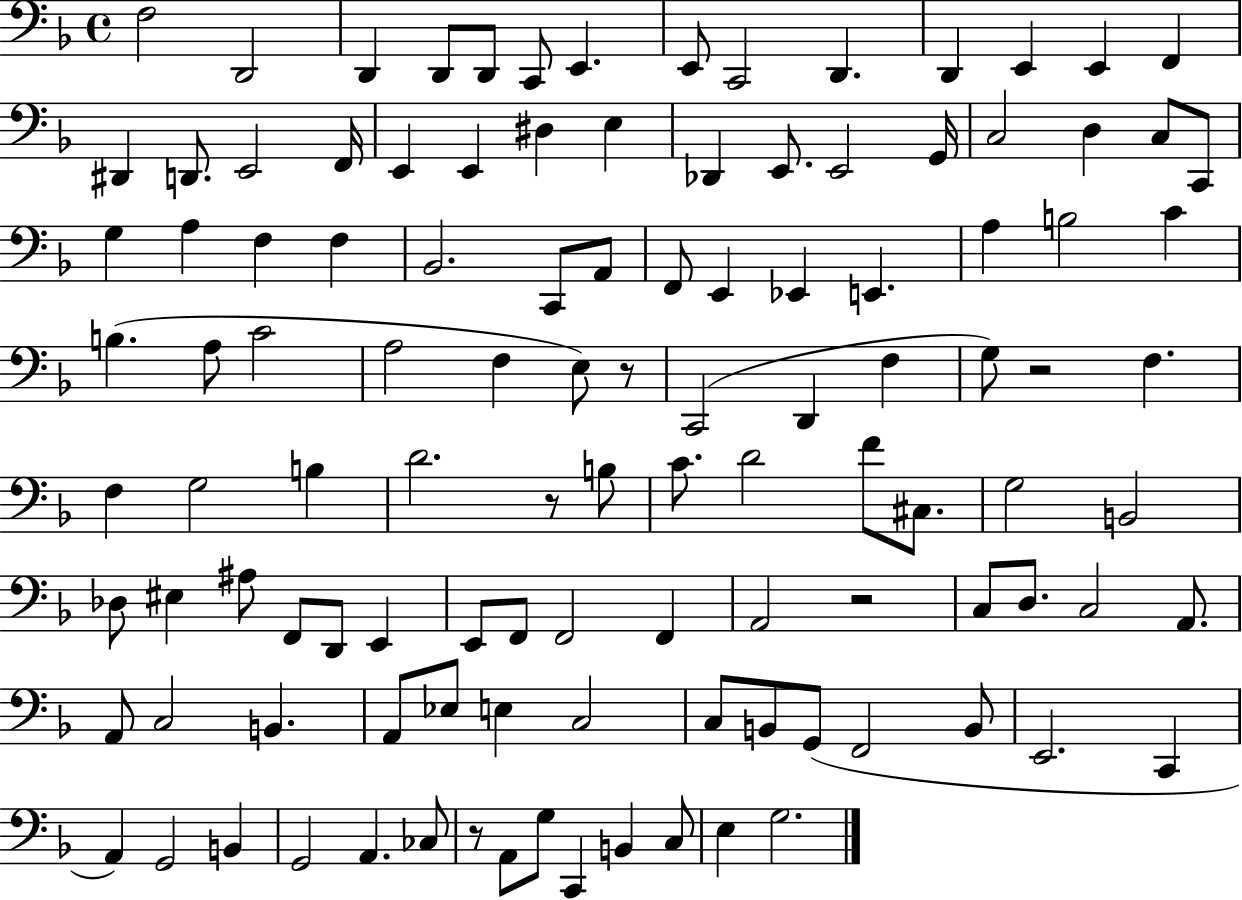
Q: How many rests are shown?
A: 5